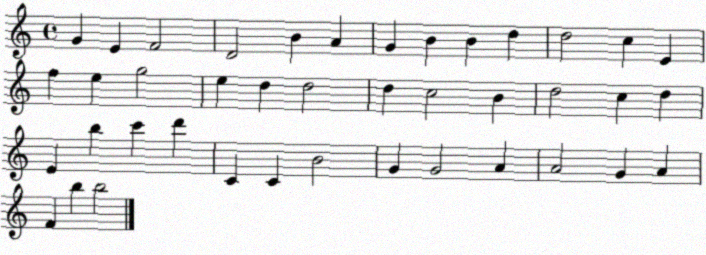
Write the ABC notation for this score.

X:1
T:
M:C
L:1/8
K:C
G2 E2 F4 | D4 B2 A2 | G2 B2 B2 d2 | d4 c2 E2 |
f2 e2 g4 | e2 d2 d4 | d2 c4 B2 | d4 c2 d2 |
E2 b2 c'2 d'2 | C2 C2 B4 | G2 G4 A2 | A4 G2 A2 |
F2 b2 b4 |]